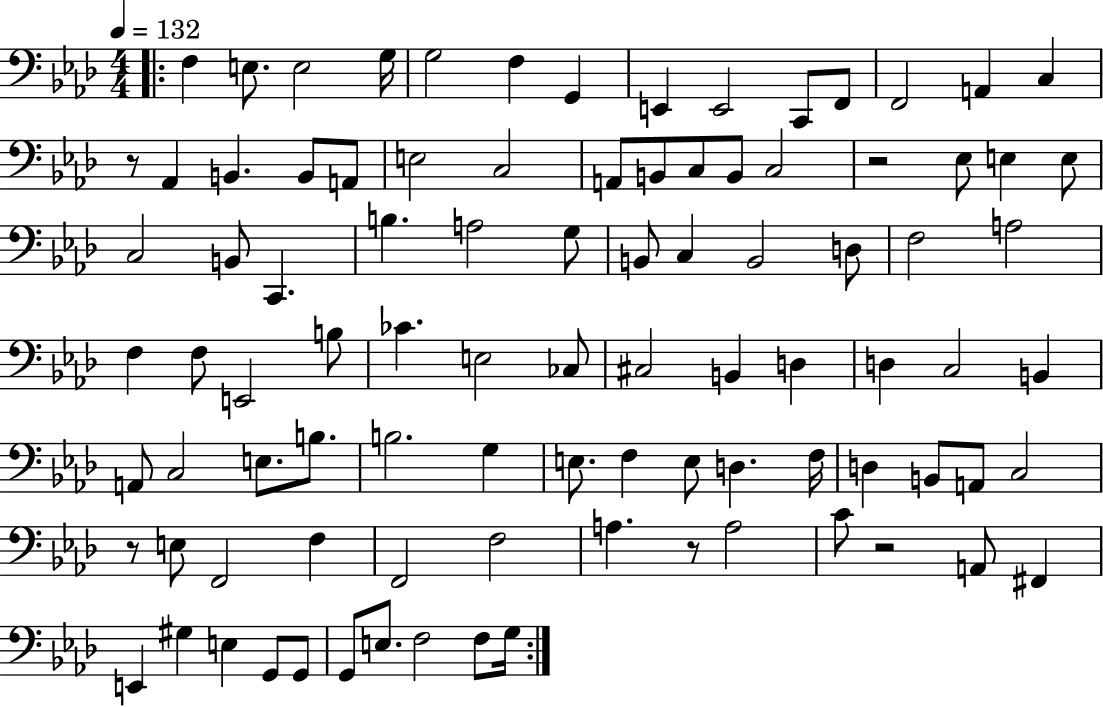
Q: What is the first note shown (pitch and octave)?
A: F3